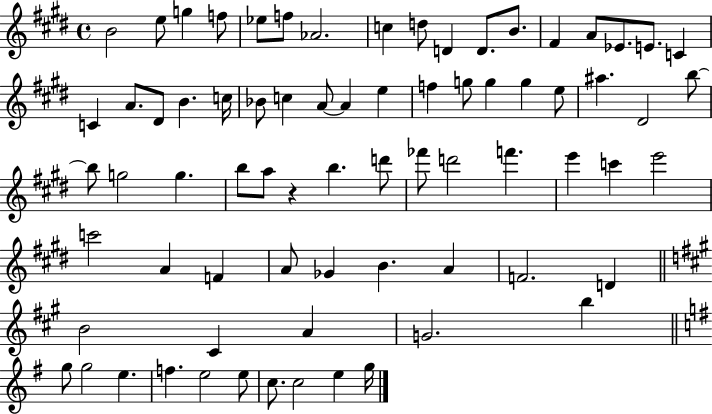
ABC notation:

X:1
T:
M:C
L:1/8
K:E
B4 e =g2 =f | _e =f _A6 | =c2 =d =D2 =D3/2 B3/2 | F2 A _E3/2 =E3/2 =C2 |
=C2 A3/2 D B3 =c/2 | _B =c2 A- A2 e2 | =f2 =g =g2 =g2 e | ^a3 D4 b- |
b =g4 =g3 | b a z2 b3 =d' | _f' =d'4 =f'3 | e'2 =c'2 e'4 |
=c'4 A2 =F2 | A _G2 B3 A2 | =F6 =D2 ||
K:A
B4 C2 A2 | =G6 b2 ||
K:G
g g4 e3 | =f3 e4 e | c3/2 c4 e2 g/2 |]